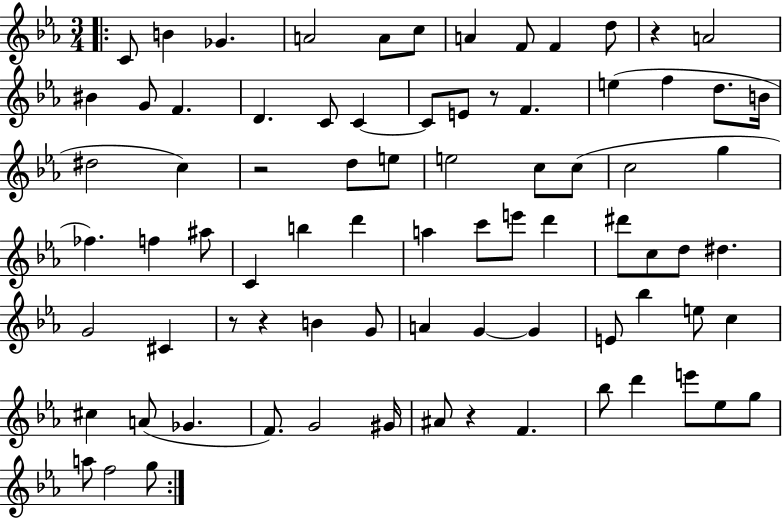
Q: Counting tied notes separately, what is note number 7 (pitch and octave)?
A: A4